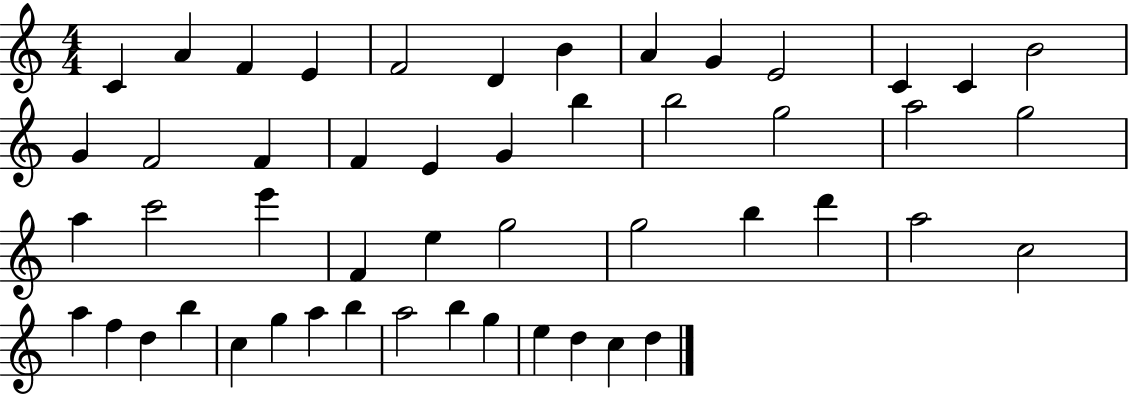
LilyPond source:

{
  \clef treble
  \numericTimeSignature
  \time 4/4
  \key c \major
  c'4 a'4 f'4 e'4 | f'2 d'4 b'4 | a'4 g'4 e'2 | c'4 c'4 b'2 | \break g'4 f'2 f'4 | f'4 e'4 g'4 b''4 | b''2 g''2 | a''2 g''2 | \break a''4 c'''2 e'''4 | f'4 e''4 g''2 | g''2 b''4 d'''4 | a''2 c''2 | \break a''4 f''4 d''4 b''4 | c''4 g''4 a''4 b''4 | a''2 b''4 g''4 | e''4 d''4 c''4 d''4 | \break \bar "|."
}